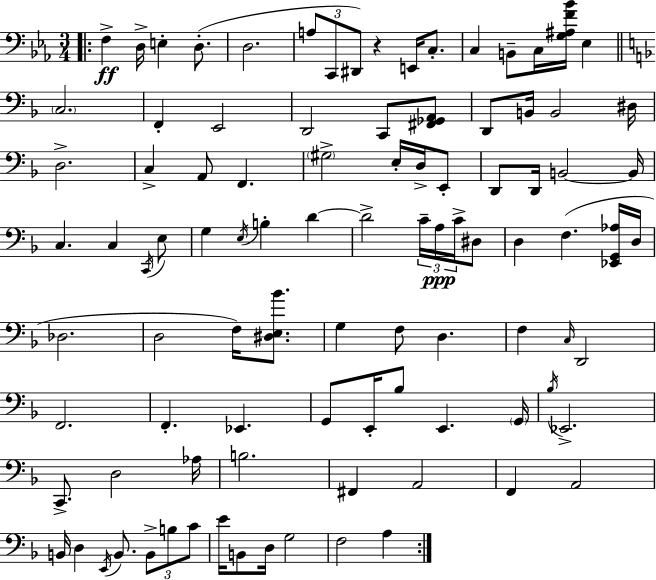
F3/q D3/s E3/q D3/e. D3/h. 3(A3/e C2/e D#2/e) R/q E2/s C3/e. C3/q B2/e C3/s [G3,A#3,F4,Bb4]/s Eb3/q C3/h. F2/q E2/h D2/h C2/e [F#2,Gb2,A2]/e D2/e B2/s B2/h D#3/s D3/h. C3/q A2/e F2/q. G#3/h E3/s D3/s E2/e D2/e D2/s B2/h B2/s C3/q. C3/q {C2/s} E3/e G3/q {E3/s} B3/q D4/q D4/h 3(C4/s A3/s C4/s) D#3/e D3/q F3/q. [Eb2,G2,Ab3]/s D3/s Db3/h. D3/h F3/s [D#3,E3,Bb4]/e. G3/q F3/e D3/q. F3/q {C3/s} D2/h F2/h. F2/q. Eb2/q. G2/e E2/s Bb3/e E2/q. G2/s {Bb3/s} Eb2/h. C2/e. D3/h Ab3/s B3/h. F#2/q A2/h F2/q A2/h B2/s D3/q {E2/s} B2/e. 3(B2/e B3/e C4/e) E4/s B2/e D3/s G3/h F3/h A3/q